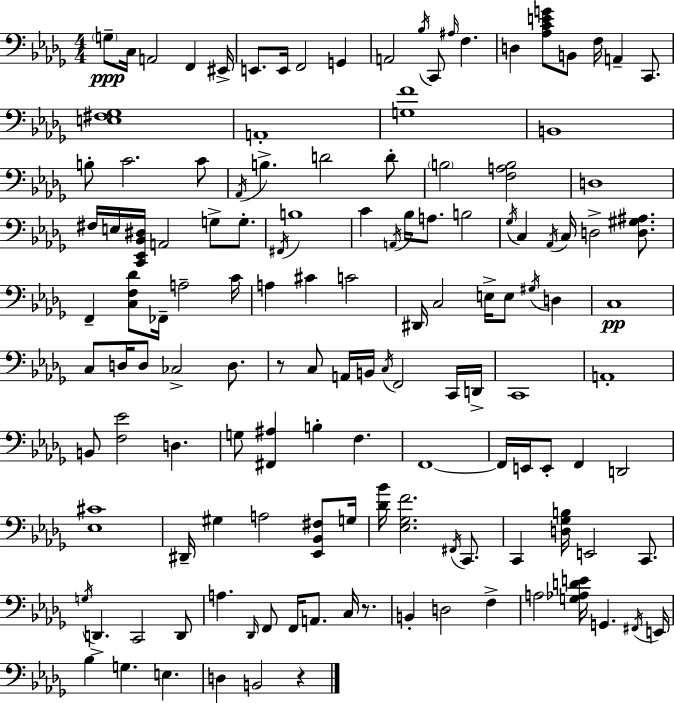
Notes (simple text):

G3/e C3/s A2/h F2/q E#2/s E2/e. E2/s F2/h G2/q A2/h {Bb3/s} C2/e {A#3/s} F3/q. D3/q [Ab3,C4,E4,G4]/e B2/e F3/s A2/q C2/e. [E3,F#3,Gb3]/w A2/w [G3,F4]/w B2/w B3/e C4/h. C4/e {Ab2/s} B3/q. D4/h D4/e B3/h [F3,A3,B3]/h D3/w F#3/s E3/s [C2,Eb2,Bb2,D#3]/s A2/h G3/e G3/e. {F#2/s} B3/w C4/q {A2/s} Bb3/s A3/e. B3/h {Gb3/s} C3/q {Ab2/s} C3/s D3/h [D3,G#3,A#3]/e. F2/q [C3,F3,Db4]/e Fb2/s A3/h C4/s A3/q C#4/q C4/h D#2/s C3/h E3/s E3/e {G#3/s} D3/q C3/w C3/e D3/s D3/e Cb3/h D3/e. R/e C3/e A2/s B2/s {C3/s} F2/h C2/s D2/s C2/w A2/w B2/e [F3,Eb4]/h D3/q. G3/e [F#2,A#3]/q B3/q F3/q. F2/w F2/s E2/s E2/e F2/q D2/h [Eb3,C#4]/w D#2/s G#3/q A3/h [Eb2,Bb2,F#3]/e G3/s [Db4,Bb4]/s [Eb3,Gb3,F4]/h. {F#2/s} C2/e. C2/q [D3,Gb3,B3]/s E2/h C2/e. {G3/s} D2/q. C2/h D2/e A3/q. {Db2/s} F2/e F2/s A2/e. C3/s R/e. B2/q D3/h F3/q A3/h [G3,Ab3,D4,E4]/s G2/q. {F#2/s} E2/s Bb3/q G3/q. E3/q. D3/q B2/h R/q